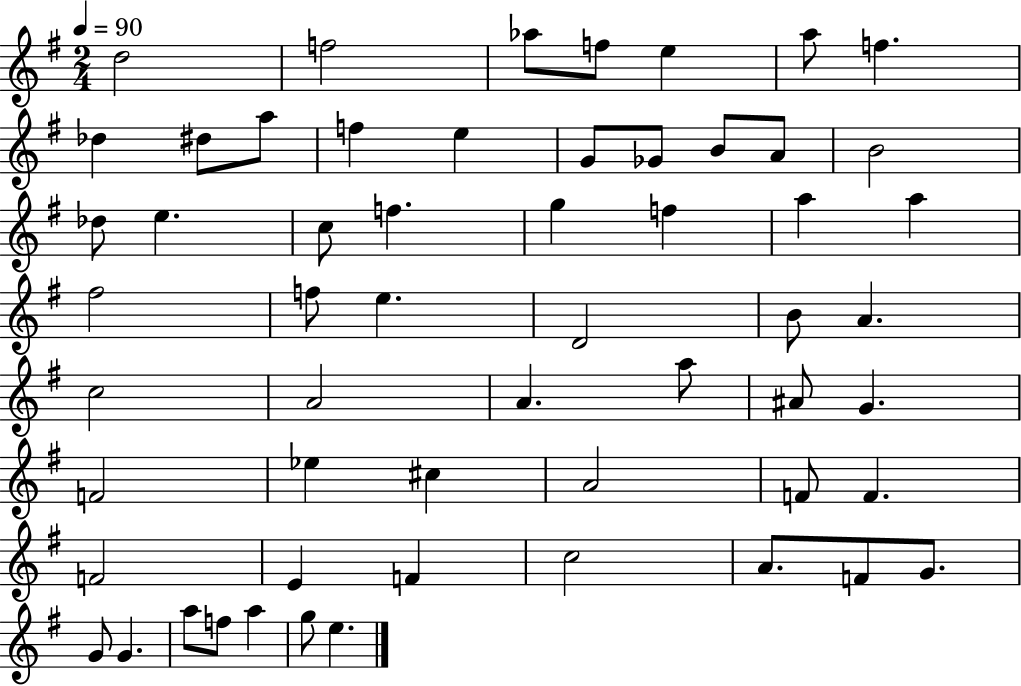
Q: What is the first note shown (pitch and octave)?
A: D5